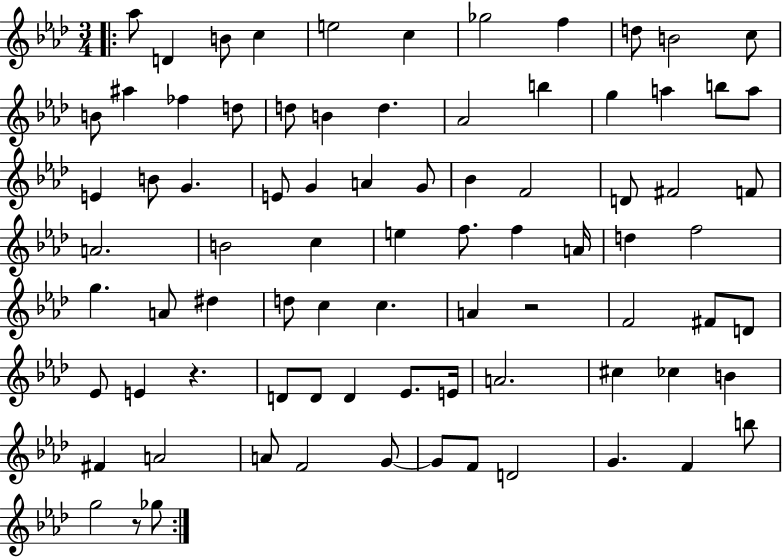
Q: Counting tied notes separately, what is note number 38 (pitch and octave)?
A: B4